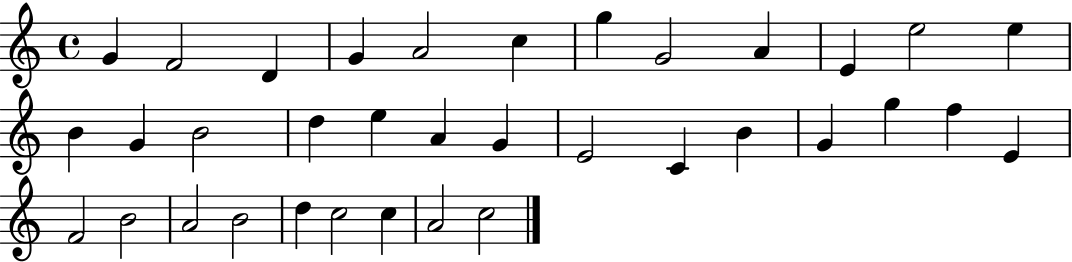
G4/q F4/h D4/q G4/q A4/h C5/q G5/q G4/h A4/q E4/q E5/h E5/q B4/q G4/q B4/h D5/q E5/q A4/q G4/q E4/h C4/q B4/q G4/q G5/q F5/q E4/q F4/h B4/h A4/h B4/h D5/q C5/h C5/q A4/h C5/h